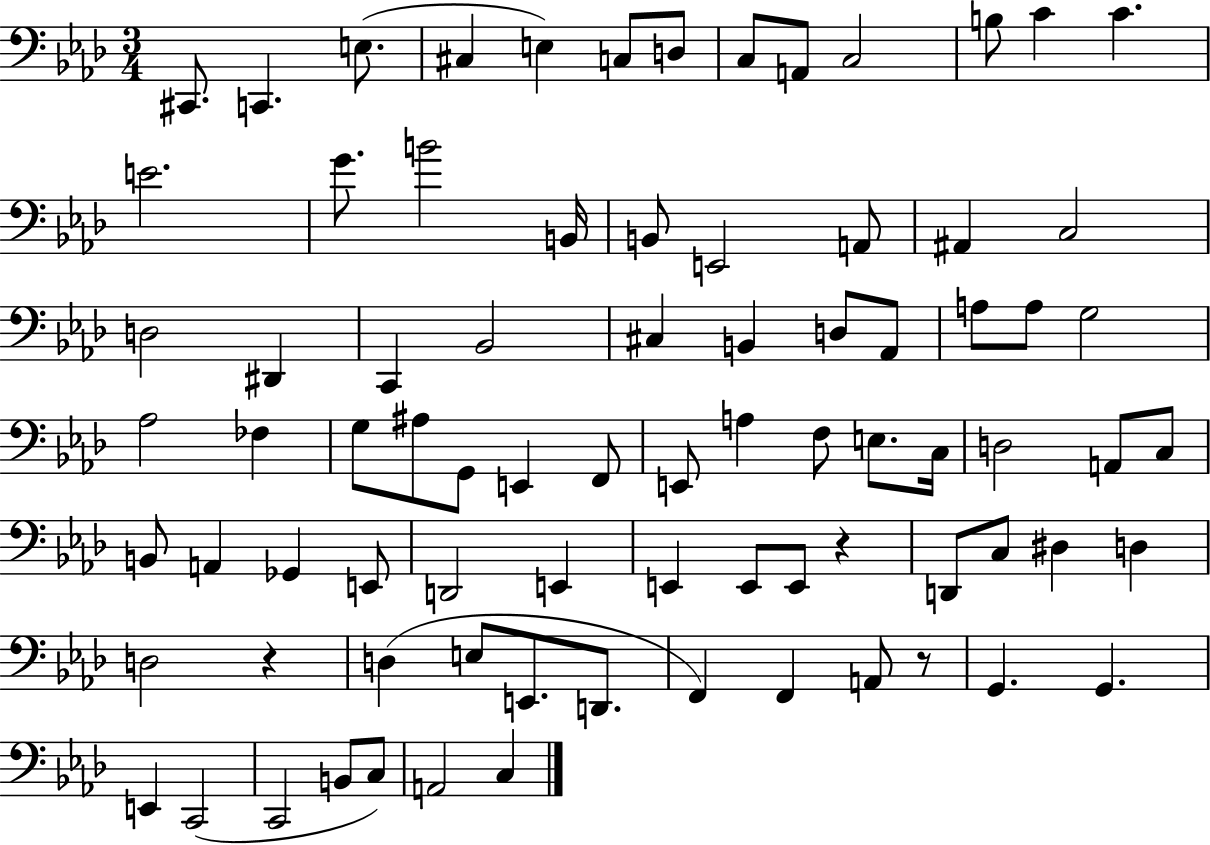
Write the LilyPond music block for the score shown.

{
  \clef bass
  \numericTimeSignature
  \time 3/4
  \key aes \major
  cis,8. c,4. e8.( | cis4 e4) c8 d8 | c8 a,8 c2 | b8 c'4 c'4. | \break e'2. | g'8. b'2 b,16 | b,8 e,2 a,8 | ais,4 c2 | \break d2 dis,4 | c,4 bes,2 | cis4 b,4 d8 aes,8 | a8 a8 g2 | \break aes2 fes4 | g8 ais8 g,8 e,4 f,8 | e,8 a4 f8 e8. c16 | d2 a,8 c8 | \break b,8 a,4 ges,4 e,8 | d,2 e,4 | e,4 e,8 e,8 r4 | d,8 c8 dis4 d4 | \break d2 r4 | d4( e8 e,8. d,8. | f,4) f,4 a,8 r8 | g,4. g,4. | \break e,4 c,2( | c,2 b,8 c8) | a,2 c4 | \bar "|."
}